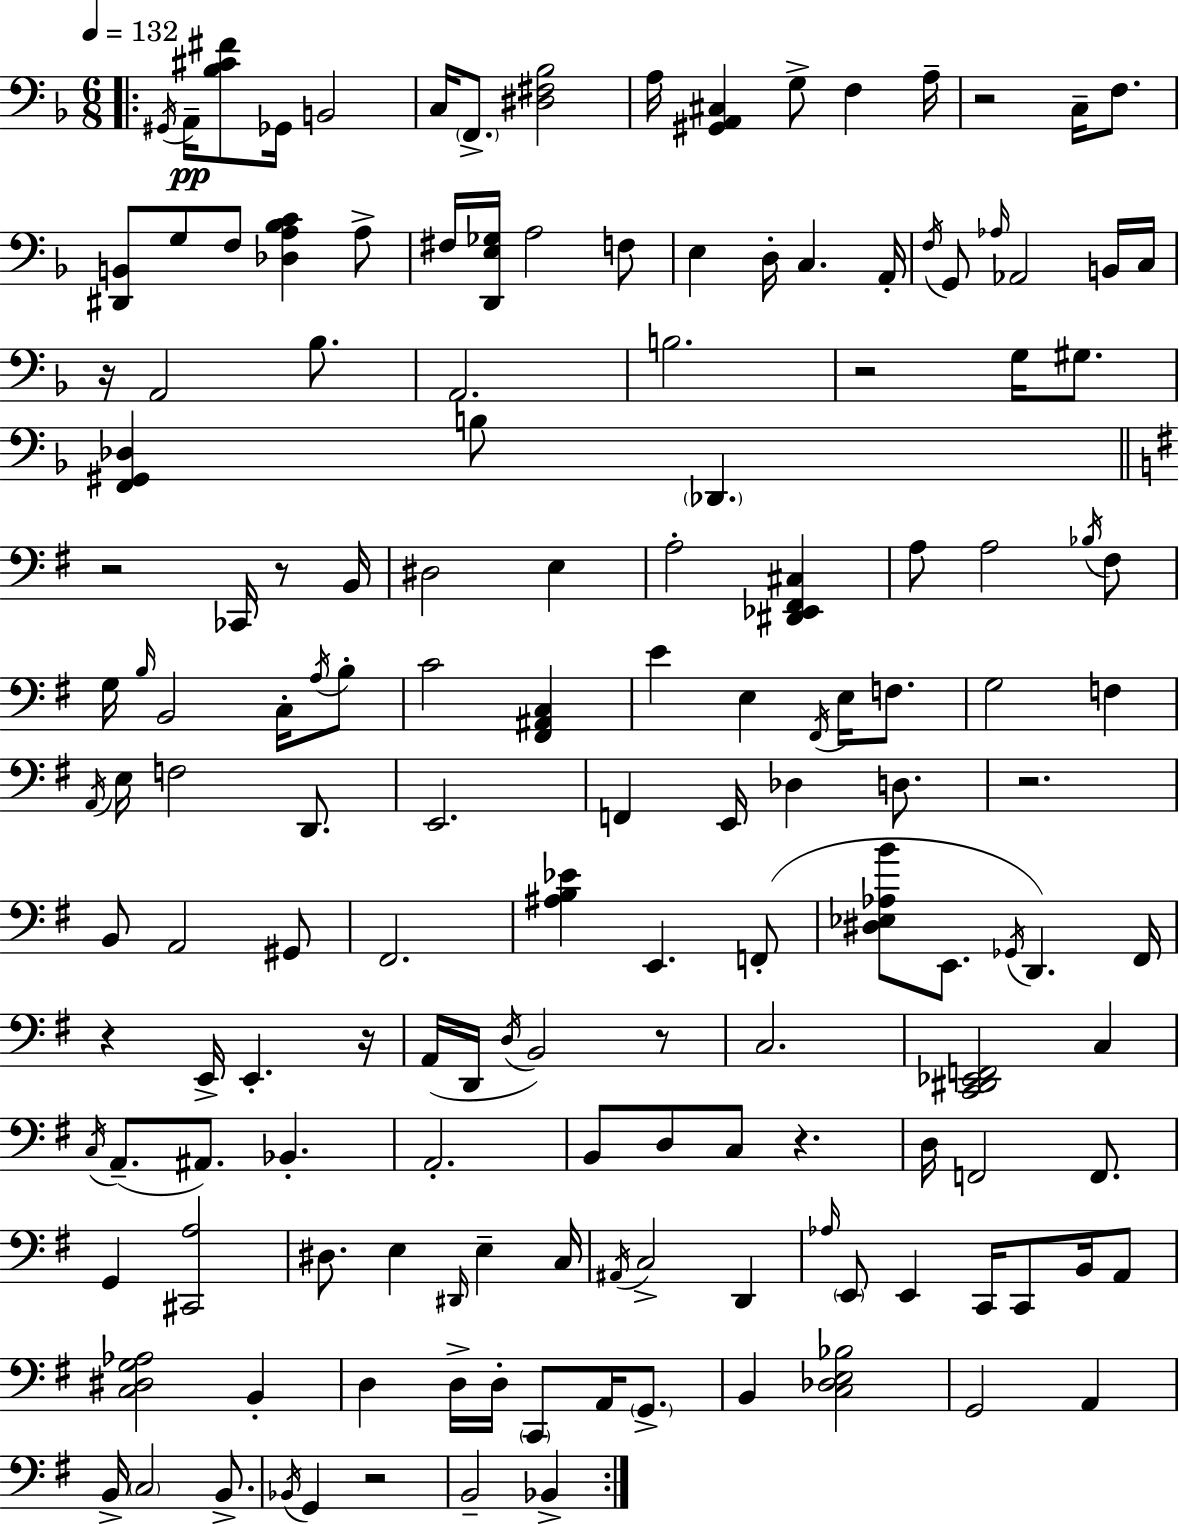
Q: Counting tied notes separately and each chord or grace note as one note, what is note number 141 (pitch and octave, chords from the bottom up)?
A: B2